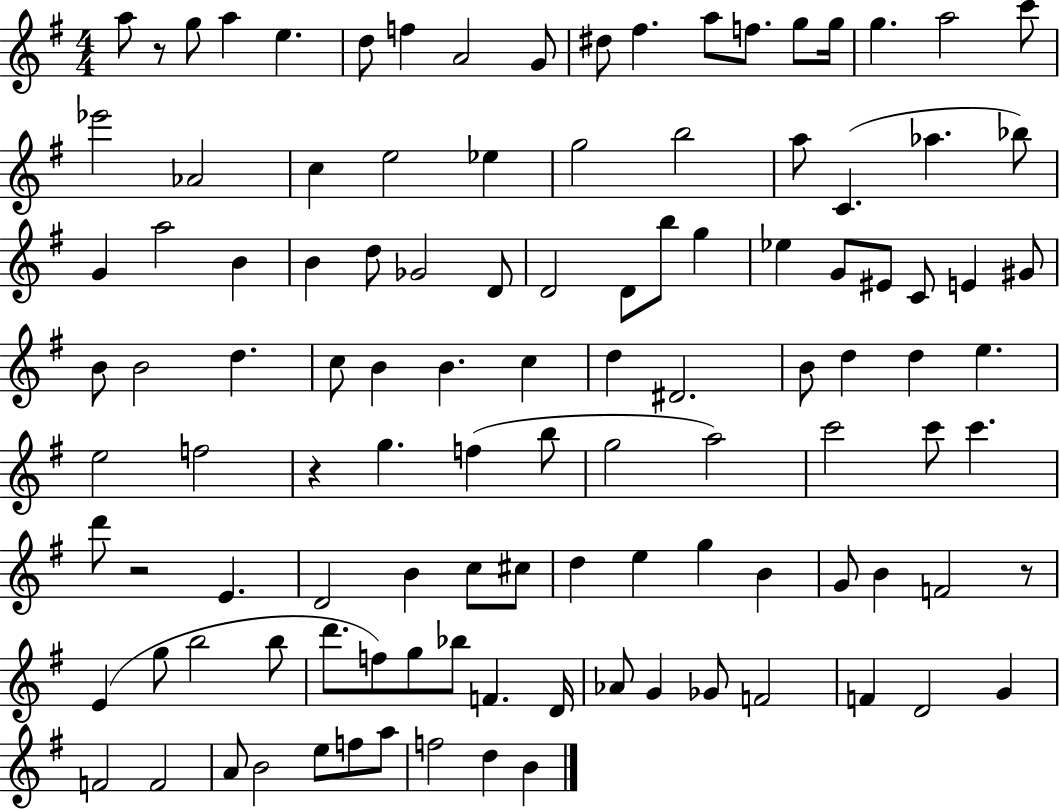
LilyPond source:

{
  \clef treble
  \numericTimeSignature
  \time 4/4
  \key g \major
  a''8 r8 g''8 a''4 e''4. | d''8 f''4 a'2 g'8 | dis''8 fis''4. a''8 f''8. g''8 g''16 | g''4. a''2 c'''8 | \break ees'''2 aes'2 | c''4 e''2 ees''4 | g''2 b''2 | a''8 c'4.( aes''4. bes''8) | \break g'4 a''2 b'4 | b'4 d''8 ges'2 d'8 | d'2 d'8 b''8 g''4 | ees''4 g'8 eis'8 c'8 e'4 gis'8 | \break b'8 b'2 d''4. | c''8 b'4 b'4. c''4 | d''4 dis'2. | b'8 d''4 d''4 e''4. | \break e''2 f''2 | r4 g''4. f''4( b''8 | g''2 a''2) | c'''2 c'''8 c'''4. | \break d'''8 r2 e'4. | d'2 b'4 c''8 cis''8 | d''4 e''4 g''4 b'4 | g'8 b'4 f'2 r8 | \break e'4( g''8 b''2 b''8 | d'''8. f''8) g''8 bes''8 f'4. d'16 | aes'8 g'4 ges'8 f'2 | f'4 d'2 g'4 | \break f'2 f'2 | a'8 b'2 e''8 f''8 a''8 | f''2 d''4 b'4 | \bar "|."
}